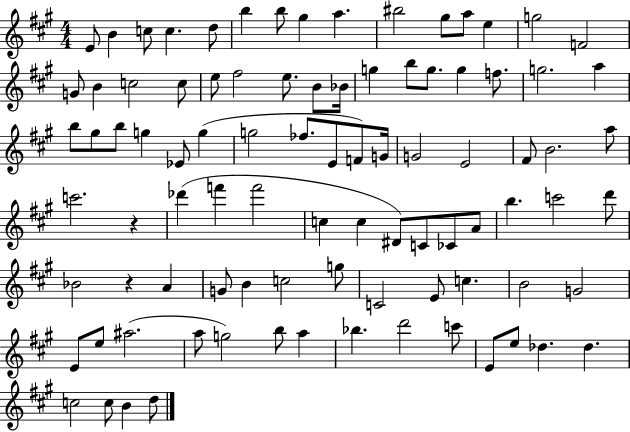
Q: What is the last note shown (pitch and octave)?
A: D5